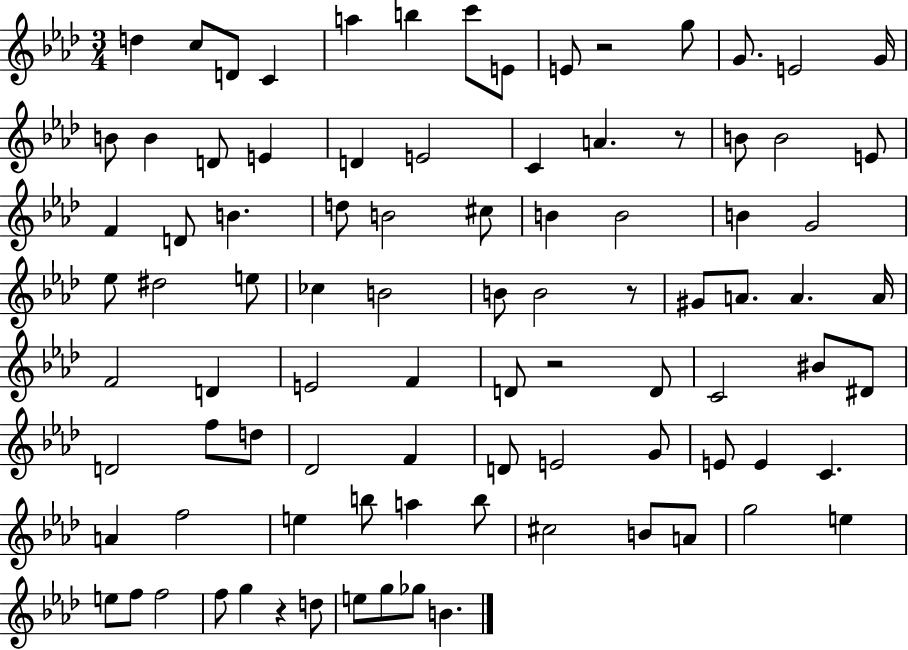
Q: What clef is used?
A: treble